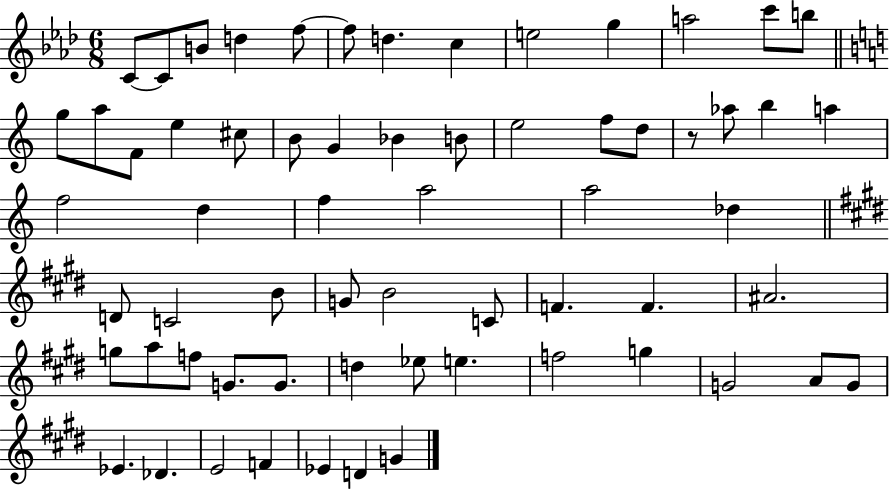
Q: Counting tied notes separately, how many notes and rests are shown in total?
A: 64